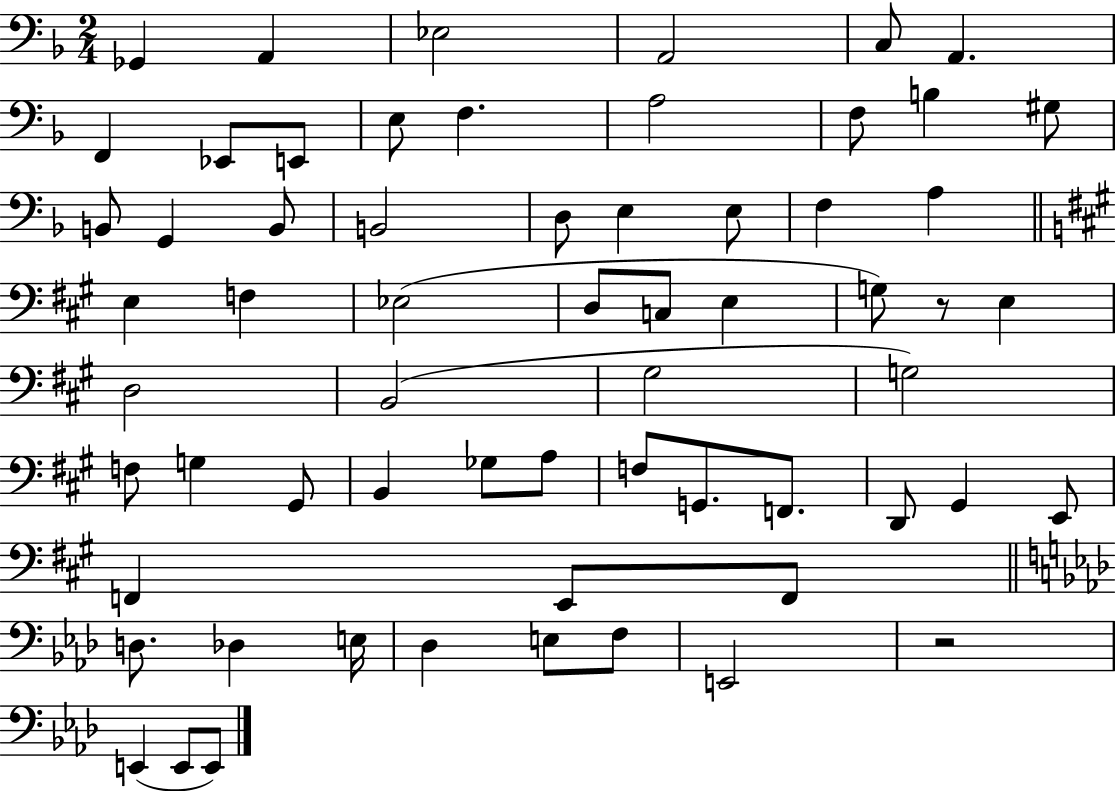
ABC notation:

X:1
T:
M:2/4
L:1/8
K:F clef=bass
_G,,2 A,,2 | _E,4 | A,,4 | C, A,,3 |
F,,2 _E,, =E,, | E, F,3 | A,4 | F, =B,2 ^G, |
=B,, G,,2 =B,, | =B,,4 | D, E,2 E, | F,2 A,2 ||
K:A clef=bass
E,2 =F,2 | (_E,4 | D, =C, E,2 | =G,) z E,2 |
D,4 | (B,,4 | G,4 | =G,4) |
=F, =G,2 ^G,, | B,,2 _G, A, | =F, =G,,3/2 =F,,3/2 | D,, G,,2 E,, |
=F,,2 E,, =F,, ||
K:Ab clef=bass
=D,3/2 _D,2 =E,/2 | D,2 =E, F, | =E,,4 | z4 |
(=E,,2 =E,, =E,,) |]